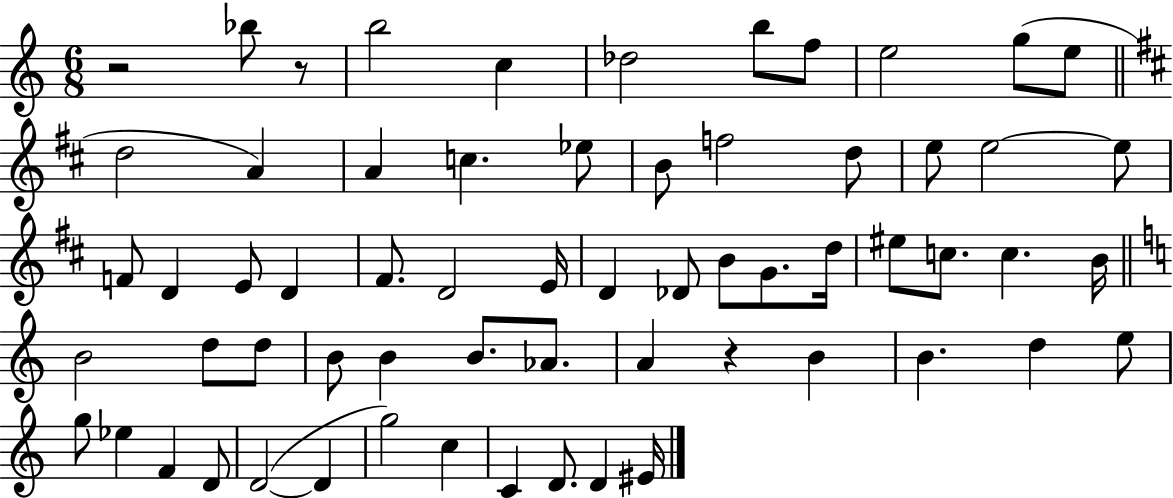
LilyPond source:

{
  \clef treble
  \numericTimeSignature
  \time 6/8
  \key c \major
  r2 bes''8 r8 | b''2 c''4 | des''2 b''8 f''8 | e''2 g''8( e''8 | \break \bar "||" \break \key d \major d''2 a'4) | a'4 c''4. ees''8 | b'8 f''2 d''8 | e''8 e''2~ e''8 | \break f'8 d'4 e'8 d'4 | fis'8. d'2 e'16 | d'4 des'8 b'8 g'8. d''16 | eis''8 c''8. c''4. b'16 | \break \bar "||" \break \key c \major b'2 d''8 d''8 | b'8 b'4 b'8. aes'8. | a'4 r4 b'4 | b'4. d''4 e''8 | \break g''8 ees''4 f'4 d'8 | d'2~( d'4 | g''2) c''4 | c'4 d'8. d'4 eis'16 | \break \bar "|."
}